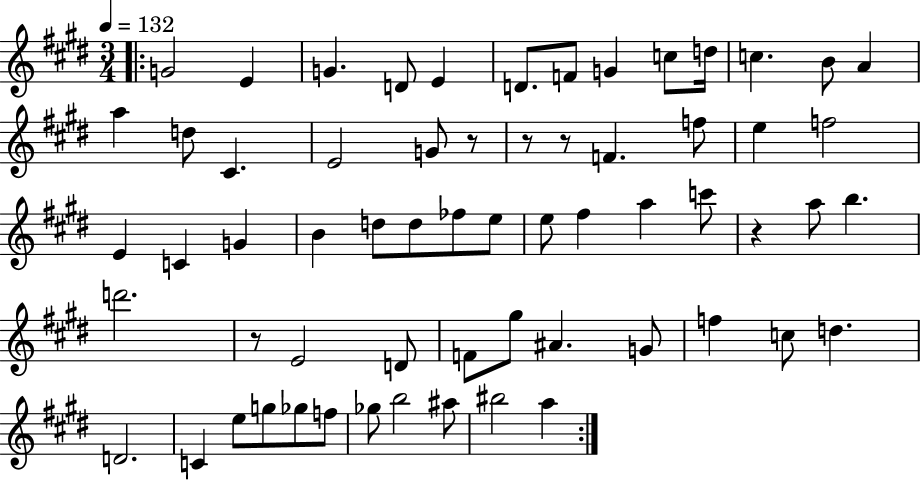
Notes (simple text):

G4/h E4/q G4/q. D4/e E4/q D4/e. F4/e G4/q C5/e D5/s C5/q. B4/e A4/q A5/q D5/e C#4/q. E4/h G4/e R/e R/e R/e F4/q. F5/e E5/q F5/h E4/q C4/q G4/q B4/q D5/e D5/e Fb5/e E5/e E5/e F#5/q A5/q C6/e R/q A5/e B5/q. D6/h. R/e E4/h D4/e F4/e G#5/e A#4/q. G4/e F5/q C5/e D5/q. D4/h. C4/q E5/e G5/e Gb5/e F5/e Gb5/e B5/h A#5/e B#5/h A5/q